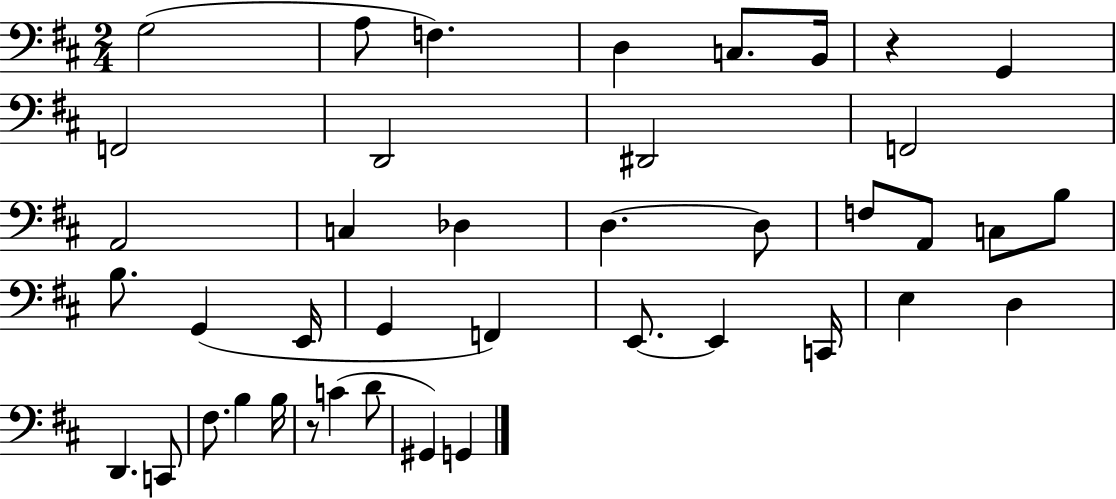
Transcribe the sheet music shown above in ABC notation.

X:1
T:
M:2/4
L:1/8
K:D clef=bass
(G,4 | A, =F,3) | D,2 =C,3/2 B,,/2 | z2 G,,2 |
=F,,4 | D,,4 | ^D,,4 | =F,,4 |
A,,4 | =C,2 _D,2 | D,3- D, | =F, A,, =C, B, |
B,3/2 (G,,2 E,,/2 | G,,2 =F,,2) | E,,3/2- E,,2 =C,,/2 | E,2 D,2 |
D,,3 =C,, | F,3/2 B,2 B,/2 | z (=C2 D | ^G,,2) =G,,2 |]